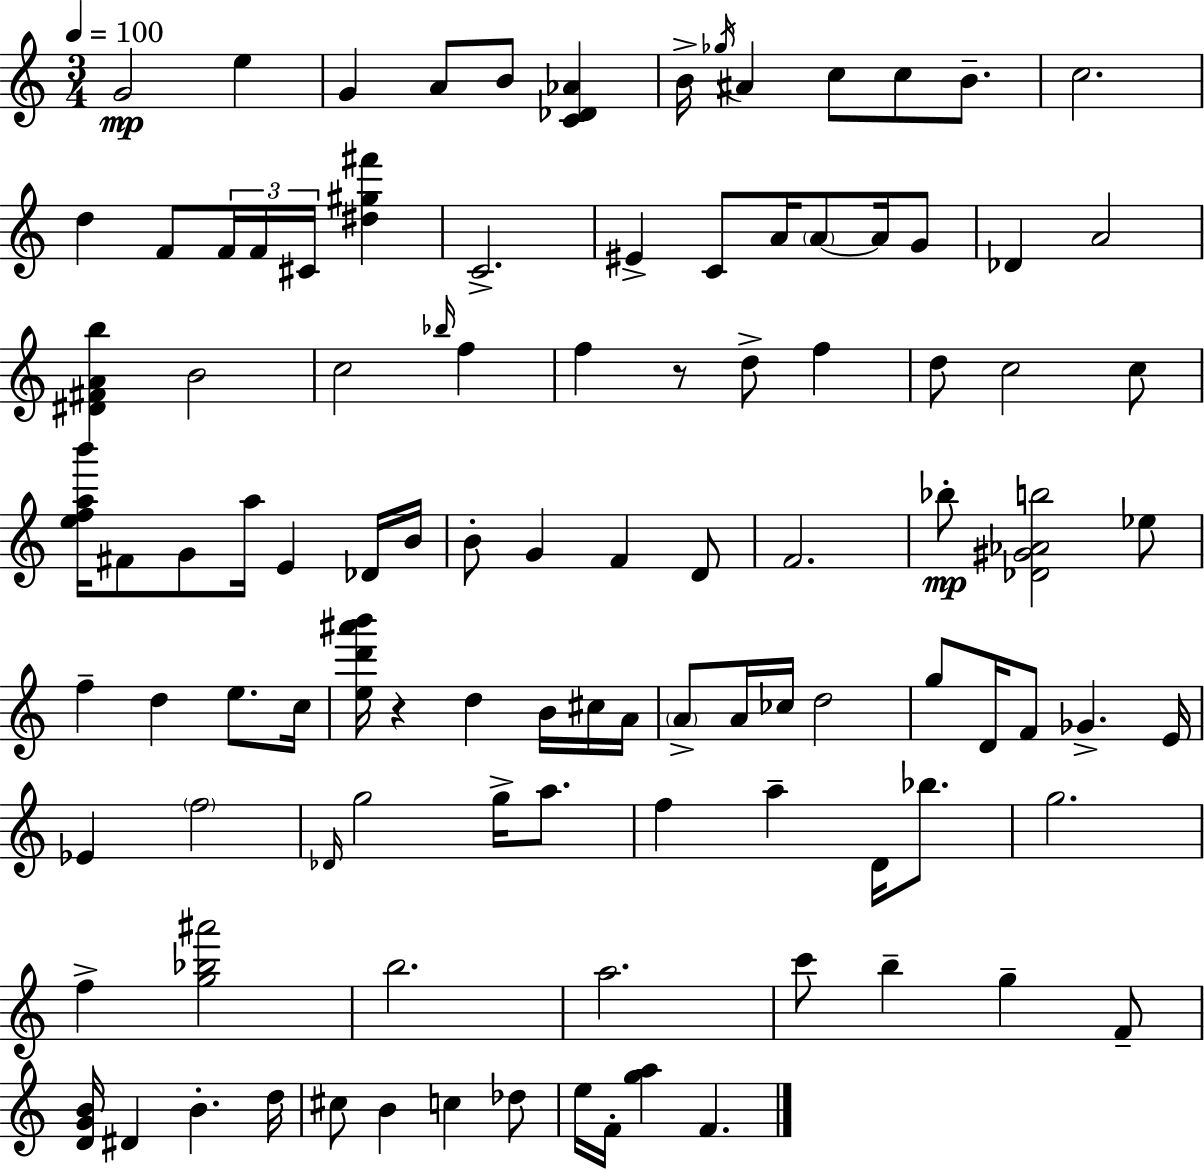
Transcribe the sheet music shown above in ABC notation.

X:1
T:
M:3/4
L:1/8
Q:1/4=100
K:C
!mp!G4 e2 | G2 A B [C_D_A]2 | !accent!B/2 {/_g/2} ^A2 c c !tenuto!B3/2 | c6 |
d2 F (3F/2 F/2 ^C/2 [^d^g^f']2 | !accent!C6 | !accent!^E2 C A/2 A- A/2 G | _D2 A4 |
[^D^FAb]2 B4 | c4 {_b/2} f2 | f2 z !accent!d f2 | d c4 c |
[efab']/2 ^F G a/2 E2 _D/2 B/2 | .B G2 F2 D | F6 | !mp!._b [_D^G_A=b]4 _e |
!tenuto!f2 d2 e3/2 c/2 | [ed'^a'b']/2 z2 d2 B/2 ^c/2 =A/2 | !accent!A A/2 _c/2 d4 | g D/2 F !accent!_G3 E/2 |
_E2 f4 | {_D/2} g4 !accent!g/2 a3/2 | f2 !tenuto!a2 D/2 _b3/2 | g6 |
!accent!f2 [g_b^a']4 | b6 | a6 | c' !tenuto!b2 !tenuto!g2 !tenuto!F |
[DGB]/2 ^D2 .B3 =d/2 | ^c B2 =c2 _d | e/2 .F/2 [ga]2 F3 |]